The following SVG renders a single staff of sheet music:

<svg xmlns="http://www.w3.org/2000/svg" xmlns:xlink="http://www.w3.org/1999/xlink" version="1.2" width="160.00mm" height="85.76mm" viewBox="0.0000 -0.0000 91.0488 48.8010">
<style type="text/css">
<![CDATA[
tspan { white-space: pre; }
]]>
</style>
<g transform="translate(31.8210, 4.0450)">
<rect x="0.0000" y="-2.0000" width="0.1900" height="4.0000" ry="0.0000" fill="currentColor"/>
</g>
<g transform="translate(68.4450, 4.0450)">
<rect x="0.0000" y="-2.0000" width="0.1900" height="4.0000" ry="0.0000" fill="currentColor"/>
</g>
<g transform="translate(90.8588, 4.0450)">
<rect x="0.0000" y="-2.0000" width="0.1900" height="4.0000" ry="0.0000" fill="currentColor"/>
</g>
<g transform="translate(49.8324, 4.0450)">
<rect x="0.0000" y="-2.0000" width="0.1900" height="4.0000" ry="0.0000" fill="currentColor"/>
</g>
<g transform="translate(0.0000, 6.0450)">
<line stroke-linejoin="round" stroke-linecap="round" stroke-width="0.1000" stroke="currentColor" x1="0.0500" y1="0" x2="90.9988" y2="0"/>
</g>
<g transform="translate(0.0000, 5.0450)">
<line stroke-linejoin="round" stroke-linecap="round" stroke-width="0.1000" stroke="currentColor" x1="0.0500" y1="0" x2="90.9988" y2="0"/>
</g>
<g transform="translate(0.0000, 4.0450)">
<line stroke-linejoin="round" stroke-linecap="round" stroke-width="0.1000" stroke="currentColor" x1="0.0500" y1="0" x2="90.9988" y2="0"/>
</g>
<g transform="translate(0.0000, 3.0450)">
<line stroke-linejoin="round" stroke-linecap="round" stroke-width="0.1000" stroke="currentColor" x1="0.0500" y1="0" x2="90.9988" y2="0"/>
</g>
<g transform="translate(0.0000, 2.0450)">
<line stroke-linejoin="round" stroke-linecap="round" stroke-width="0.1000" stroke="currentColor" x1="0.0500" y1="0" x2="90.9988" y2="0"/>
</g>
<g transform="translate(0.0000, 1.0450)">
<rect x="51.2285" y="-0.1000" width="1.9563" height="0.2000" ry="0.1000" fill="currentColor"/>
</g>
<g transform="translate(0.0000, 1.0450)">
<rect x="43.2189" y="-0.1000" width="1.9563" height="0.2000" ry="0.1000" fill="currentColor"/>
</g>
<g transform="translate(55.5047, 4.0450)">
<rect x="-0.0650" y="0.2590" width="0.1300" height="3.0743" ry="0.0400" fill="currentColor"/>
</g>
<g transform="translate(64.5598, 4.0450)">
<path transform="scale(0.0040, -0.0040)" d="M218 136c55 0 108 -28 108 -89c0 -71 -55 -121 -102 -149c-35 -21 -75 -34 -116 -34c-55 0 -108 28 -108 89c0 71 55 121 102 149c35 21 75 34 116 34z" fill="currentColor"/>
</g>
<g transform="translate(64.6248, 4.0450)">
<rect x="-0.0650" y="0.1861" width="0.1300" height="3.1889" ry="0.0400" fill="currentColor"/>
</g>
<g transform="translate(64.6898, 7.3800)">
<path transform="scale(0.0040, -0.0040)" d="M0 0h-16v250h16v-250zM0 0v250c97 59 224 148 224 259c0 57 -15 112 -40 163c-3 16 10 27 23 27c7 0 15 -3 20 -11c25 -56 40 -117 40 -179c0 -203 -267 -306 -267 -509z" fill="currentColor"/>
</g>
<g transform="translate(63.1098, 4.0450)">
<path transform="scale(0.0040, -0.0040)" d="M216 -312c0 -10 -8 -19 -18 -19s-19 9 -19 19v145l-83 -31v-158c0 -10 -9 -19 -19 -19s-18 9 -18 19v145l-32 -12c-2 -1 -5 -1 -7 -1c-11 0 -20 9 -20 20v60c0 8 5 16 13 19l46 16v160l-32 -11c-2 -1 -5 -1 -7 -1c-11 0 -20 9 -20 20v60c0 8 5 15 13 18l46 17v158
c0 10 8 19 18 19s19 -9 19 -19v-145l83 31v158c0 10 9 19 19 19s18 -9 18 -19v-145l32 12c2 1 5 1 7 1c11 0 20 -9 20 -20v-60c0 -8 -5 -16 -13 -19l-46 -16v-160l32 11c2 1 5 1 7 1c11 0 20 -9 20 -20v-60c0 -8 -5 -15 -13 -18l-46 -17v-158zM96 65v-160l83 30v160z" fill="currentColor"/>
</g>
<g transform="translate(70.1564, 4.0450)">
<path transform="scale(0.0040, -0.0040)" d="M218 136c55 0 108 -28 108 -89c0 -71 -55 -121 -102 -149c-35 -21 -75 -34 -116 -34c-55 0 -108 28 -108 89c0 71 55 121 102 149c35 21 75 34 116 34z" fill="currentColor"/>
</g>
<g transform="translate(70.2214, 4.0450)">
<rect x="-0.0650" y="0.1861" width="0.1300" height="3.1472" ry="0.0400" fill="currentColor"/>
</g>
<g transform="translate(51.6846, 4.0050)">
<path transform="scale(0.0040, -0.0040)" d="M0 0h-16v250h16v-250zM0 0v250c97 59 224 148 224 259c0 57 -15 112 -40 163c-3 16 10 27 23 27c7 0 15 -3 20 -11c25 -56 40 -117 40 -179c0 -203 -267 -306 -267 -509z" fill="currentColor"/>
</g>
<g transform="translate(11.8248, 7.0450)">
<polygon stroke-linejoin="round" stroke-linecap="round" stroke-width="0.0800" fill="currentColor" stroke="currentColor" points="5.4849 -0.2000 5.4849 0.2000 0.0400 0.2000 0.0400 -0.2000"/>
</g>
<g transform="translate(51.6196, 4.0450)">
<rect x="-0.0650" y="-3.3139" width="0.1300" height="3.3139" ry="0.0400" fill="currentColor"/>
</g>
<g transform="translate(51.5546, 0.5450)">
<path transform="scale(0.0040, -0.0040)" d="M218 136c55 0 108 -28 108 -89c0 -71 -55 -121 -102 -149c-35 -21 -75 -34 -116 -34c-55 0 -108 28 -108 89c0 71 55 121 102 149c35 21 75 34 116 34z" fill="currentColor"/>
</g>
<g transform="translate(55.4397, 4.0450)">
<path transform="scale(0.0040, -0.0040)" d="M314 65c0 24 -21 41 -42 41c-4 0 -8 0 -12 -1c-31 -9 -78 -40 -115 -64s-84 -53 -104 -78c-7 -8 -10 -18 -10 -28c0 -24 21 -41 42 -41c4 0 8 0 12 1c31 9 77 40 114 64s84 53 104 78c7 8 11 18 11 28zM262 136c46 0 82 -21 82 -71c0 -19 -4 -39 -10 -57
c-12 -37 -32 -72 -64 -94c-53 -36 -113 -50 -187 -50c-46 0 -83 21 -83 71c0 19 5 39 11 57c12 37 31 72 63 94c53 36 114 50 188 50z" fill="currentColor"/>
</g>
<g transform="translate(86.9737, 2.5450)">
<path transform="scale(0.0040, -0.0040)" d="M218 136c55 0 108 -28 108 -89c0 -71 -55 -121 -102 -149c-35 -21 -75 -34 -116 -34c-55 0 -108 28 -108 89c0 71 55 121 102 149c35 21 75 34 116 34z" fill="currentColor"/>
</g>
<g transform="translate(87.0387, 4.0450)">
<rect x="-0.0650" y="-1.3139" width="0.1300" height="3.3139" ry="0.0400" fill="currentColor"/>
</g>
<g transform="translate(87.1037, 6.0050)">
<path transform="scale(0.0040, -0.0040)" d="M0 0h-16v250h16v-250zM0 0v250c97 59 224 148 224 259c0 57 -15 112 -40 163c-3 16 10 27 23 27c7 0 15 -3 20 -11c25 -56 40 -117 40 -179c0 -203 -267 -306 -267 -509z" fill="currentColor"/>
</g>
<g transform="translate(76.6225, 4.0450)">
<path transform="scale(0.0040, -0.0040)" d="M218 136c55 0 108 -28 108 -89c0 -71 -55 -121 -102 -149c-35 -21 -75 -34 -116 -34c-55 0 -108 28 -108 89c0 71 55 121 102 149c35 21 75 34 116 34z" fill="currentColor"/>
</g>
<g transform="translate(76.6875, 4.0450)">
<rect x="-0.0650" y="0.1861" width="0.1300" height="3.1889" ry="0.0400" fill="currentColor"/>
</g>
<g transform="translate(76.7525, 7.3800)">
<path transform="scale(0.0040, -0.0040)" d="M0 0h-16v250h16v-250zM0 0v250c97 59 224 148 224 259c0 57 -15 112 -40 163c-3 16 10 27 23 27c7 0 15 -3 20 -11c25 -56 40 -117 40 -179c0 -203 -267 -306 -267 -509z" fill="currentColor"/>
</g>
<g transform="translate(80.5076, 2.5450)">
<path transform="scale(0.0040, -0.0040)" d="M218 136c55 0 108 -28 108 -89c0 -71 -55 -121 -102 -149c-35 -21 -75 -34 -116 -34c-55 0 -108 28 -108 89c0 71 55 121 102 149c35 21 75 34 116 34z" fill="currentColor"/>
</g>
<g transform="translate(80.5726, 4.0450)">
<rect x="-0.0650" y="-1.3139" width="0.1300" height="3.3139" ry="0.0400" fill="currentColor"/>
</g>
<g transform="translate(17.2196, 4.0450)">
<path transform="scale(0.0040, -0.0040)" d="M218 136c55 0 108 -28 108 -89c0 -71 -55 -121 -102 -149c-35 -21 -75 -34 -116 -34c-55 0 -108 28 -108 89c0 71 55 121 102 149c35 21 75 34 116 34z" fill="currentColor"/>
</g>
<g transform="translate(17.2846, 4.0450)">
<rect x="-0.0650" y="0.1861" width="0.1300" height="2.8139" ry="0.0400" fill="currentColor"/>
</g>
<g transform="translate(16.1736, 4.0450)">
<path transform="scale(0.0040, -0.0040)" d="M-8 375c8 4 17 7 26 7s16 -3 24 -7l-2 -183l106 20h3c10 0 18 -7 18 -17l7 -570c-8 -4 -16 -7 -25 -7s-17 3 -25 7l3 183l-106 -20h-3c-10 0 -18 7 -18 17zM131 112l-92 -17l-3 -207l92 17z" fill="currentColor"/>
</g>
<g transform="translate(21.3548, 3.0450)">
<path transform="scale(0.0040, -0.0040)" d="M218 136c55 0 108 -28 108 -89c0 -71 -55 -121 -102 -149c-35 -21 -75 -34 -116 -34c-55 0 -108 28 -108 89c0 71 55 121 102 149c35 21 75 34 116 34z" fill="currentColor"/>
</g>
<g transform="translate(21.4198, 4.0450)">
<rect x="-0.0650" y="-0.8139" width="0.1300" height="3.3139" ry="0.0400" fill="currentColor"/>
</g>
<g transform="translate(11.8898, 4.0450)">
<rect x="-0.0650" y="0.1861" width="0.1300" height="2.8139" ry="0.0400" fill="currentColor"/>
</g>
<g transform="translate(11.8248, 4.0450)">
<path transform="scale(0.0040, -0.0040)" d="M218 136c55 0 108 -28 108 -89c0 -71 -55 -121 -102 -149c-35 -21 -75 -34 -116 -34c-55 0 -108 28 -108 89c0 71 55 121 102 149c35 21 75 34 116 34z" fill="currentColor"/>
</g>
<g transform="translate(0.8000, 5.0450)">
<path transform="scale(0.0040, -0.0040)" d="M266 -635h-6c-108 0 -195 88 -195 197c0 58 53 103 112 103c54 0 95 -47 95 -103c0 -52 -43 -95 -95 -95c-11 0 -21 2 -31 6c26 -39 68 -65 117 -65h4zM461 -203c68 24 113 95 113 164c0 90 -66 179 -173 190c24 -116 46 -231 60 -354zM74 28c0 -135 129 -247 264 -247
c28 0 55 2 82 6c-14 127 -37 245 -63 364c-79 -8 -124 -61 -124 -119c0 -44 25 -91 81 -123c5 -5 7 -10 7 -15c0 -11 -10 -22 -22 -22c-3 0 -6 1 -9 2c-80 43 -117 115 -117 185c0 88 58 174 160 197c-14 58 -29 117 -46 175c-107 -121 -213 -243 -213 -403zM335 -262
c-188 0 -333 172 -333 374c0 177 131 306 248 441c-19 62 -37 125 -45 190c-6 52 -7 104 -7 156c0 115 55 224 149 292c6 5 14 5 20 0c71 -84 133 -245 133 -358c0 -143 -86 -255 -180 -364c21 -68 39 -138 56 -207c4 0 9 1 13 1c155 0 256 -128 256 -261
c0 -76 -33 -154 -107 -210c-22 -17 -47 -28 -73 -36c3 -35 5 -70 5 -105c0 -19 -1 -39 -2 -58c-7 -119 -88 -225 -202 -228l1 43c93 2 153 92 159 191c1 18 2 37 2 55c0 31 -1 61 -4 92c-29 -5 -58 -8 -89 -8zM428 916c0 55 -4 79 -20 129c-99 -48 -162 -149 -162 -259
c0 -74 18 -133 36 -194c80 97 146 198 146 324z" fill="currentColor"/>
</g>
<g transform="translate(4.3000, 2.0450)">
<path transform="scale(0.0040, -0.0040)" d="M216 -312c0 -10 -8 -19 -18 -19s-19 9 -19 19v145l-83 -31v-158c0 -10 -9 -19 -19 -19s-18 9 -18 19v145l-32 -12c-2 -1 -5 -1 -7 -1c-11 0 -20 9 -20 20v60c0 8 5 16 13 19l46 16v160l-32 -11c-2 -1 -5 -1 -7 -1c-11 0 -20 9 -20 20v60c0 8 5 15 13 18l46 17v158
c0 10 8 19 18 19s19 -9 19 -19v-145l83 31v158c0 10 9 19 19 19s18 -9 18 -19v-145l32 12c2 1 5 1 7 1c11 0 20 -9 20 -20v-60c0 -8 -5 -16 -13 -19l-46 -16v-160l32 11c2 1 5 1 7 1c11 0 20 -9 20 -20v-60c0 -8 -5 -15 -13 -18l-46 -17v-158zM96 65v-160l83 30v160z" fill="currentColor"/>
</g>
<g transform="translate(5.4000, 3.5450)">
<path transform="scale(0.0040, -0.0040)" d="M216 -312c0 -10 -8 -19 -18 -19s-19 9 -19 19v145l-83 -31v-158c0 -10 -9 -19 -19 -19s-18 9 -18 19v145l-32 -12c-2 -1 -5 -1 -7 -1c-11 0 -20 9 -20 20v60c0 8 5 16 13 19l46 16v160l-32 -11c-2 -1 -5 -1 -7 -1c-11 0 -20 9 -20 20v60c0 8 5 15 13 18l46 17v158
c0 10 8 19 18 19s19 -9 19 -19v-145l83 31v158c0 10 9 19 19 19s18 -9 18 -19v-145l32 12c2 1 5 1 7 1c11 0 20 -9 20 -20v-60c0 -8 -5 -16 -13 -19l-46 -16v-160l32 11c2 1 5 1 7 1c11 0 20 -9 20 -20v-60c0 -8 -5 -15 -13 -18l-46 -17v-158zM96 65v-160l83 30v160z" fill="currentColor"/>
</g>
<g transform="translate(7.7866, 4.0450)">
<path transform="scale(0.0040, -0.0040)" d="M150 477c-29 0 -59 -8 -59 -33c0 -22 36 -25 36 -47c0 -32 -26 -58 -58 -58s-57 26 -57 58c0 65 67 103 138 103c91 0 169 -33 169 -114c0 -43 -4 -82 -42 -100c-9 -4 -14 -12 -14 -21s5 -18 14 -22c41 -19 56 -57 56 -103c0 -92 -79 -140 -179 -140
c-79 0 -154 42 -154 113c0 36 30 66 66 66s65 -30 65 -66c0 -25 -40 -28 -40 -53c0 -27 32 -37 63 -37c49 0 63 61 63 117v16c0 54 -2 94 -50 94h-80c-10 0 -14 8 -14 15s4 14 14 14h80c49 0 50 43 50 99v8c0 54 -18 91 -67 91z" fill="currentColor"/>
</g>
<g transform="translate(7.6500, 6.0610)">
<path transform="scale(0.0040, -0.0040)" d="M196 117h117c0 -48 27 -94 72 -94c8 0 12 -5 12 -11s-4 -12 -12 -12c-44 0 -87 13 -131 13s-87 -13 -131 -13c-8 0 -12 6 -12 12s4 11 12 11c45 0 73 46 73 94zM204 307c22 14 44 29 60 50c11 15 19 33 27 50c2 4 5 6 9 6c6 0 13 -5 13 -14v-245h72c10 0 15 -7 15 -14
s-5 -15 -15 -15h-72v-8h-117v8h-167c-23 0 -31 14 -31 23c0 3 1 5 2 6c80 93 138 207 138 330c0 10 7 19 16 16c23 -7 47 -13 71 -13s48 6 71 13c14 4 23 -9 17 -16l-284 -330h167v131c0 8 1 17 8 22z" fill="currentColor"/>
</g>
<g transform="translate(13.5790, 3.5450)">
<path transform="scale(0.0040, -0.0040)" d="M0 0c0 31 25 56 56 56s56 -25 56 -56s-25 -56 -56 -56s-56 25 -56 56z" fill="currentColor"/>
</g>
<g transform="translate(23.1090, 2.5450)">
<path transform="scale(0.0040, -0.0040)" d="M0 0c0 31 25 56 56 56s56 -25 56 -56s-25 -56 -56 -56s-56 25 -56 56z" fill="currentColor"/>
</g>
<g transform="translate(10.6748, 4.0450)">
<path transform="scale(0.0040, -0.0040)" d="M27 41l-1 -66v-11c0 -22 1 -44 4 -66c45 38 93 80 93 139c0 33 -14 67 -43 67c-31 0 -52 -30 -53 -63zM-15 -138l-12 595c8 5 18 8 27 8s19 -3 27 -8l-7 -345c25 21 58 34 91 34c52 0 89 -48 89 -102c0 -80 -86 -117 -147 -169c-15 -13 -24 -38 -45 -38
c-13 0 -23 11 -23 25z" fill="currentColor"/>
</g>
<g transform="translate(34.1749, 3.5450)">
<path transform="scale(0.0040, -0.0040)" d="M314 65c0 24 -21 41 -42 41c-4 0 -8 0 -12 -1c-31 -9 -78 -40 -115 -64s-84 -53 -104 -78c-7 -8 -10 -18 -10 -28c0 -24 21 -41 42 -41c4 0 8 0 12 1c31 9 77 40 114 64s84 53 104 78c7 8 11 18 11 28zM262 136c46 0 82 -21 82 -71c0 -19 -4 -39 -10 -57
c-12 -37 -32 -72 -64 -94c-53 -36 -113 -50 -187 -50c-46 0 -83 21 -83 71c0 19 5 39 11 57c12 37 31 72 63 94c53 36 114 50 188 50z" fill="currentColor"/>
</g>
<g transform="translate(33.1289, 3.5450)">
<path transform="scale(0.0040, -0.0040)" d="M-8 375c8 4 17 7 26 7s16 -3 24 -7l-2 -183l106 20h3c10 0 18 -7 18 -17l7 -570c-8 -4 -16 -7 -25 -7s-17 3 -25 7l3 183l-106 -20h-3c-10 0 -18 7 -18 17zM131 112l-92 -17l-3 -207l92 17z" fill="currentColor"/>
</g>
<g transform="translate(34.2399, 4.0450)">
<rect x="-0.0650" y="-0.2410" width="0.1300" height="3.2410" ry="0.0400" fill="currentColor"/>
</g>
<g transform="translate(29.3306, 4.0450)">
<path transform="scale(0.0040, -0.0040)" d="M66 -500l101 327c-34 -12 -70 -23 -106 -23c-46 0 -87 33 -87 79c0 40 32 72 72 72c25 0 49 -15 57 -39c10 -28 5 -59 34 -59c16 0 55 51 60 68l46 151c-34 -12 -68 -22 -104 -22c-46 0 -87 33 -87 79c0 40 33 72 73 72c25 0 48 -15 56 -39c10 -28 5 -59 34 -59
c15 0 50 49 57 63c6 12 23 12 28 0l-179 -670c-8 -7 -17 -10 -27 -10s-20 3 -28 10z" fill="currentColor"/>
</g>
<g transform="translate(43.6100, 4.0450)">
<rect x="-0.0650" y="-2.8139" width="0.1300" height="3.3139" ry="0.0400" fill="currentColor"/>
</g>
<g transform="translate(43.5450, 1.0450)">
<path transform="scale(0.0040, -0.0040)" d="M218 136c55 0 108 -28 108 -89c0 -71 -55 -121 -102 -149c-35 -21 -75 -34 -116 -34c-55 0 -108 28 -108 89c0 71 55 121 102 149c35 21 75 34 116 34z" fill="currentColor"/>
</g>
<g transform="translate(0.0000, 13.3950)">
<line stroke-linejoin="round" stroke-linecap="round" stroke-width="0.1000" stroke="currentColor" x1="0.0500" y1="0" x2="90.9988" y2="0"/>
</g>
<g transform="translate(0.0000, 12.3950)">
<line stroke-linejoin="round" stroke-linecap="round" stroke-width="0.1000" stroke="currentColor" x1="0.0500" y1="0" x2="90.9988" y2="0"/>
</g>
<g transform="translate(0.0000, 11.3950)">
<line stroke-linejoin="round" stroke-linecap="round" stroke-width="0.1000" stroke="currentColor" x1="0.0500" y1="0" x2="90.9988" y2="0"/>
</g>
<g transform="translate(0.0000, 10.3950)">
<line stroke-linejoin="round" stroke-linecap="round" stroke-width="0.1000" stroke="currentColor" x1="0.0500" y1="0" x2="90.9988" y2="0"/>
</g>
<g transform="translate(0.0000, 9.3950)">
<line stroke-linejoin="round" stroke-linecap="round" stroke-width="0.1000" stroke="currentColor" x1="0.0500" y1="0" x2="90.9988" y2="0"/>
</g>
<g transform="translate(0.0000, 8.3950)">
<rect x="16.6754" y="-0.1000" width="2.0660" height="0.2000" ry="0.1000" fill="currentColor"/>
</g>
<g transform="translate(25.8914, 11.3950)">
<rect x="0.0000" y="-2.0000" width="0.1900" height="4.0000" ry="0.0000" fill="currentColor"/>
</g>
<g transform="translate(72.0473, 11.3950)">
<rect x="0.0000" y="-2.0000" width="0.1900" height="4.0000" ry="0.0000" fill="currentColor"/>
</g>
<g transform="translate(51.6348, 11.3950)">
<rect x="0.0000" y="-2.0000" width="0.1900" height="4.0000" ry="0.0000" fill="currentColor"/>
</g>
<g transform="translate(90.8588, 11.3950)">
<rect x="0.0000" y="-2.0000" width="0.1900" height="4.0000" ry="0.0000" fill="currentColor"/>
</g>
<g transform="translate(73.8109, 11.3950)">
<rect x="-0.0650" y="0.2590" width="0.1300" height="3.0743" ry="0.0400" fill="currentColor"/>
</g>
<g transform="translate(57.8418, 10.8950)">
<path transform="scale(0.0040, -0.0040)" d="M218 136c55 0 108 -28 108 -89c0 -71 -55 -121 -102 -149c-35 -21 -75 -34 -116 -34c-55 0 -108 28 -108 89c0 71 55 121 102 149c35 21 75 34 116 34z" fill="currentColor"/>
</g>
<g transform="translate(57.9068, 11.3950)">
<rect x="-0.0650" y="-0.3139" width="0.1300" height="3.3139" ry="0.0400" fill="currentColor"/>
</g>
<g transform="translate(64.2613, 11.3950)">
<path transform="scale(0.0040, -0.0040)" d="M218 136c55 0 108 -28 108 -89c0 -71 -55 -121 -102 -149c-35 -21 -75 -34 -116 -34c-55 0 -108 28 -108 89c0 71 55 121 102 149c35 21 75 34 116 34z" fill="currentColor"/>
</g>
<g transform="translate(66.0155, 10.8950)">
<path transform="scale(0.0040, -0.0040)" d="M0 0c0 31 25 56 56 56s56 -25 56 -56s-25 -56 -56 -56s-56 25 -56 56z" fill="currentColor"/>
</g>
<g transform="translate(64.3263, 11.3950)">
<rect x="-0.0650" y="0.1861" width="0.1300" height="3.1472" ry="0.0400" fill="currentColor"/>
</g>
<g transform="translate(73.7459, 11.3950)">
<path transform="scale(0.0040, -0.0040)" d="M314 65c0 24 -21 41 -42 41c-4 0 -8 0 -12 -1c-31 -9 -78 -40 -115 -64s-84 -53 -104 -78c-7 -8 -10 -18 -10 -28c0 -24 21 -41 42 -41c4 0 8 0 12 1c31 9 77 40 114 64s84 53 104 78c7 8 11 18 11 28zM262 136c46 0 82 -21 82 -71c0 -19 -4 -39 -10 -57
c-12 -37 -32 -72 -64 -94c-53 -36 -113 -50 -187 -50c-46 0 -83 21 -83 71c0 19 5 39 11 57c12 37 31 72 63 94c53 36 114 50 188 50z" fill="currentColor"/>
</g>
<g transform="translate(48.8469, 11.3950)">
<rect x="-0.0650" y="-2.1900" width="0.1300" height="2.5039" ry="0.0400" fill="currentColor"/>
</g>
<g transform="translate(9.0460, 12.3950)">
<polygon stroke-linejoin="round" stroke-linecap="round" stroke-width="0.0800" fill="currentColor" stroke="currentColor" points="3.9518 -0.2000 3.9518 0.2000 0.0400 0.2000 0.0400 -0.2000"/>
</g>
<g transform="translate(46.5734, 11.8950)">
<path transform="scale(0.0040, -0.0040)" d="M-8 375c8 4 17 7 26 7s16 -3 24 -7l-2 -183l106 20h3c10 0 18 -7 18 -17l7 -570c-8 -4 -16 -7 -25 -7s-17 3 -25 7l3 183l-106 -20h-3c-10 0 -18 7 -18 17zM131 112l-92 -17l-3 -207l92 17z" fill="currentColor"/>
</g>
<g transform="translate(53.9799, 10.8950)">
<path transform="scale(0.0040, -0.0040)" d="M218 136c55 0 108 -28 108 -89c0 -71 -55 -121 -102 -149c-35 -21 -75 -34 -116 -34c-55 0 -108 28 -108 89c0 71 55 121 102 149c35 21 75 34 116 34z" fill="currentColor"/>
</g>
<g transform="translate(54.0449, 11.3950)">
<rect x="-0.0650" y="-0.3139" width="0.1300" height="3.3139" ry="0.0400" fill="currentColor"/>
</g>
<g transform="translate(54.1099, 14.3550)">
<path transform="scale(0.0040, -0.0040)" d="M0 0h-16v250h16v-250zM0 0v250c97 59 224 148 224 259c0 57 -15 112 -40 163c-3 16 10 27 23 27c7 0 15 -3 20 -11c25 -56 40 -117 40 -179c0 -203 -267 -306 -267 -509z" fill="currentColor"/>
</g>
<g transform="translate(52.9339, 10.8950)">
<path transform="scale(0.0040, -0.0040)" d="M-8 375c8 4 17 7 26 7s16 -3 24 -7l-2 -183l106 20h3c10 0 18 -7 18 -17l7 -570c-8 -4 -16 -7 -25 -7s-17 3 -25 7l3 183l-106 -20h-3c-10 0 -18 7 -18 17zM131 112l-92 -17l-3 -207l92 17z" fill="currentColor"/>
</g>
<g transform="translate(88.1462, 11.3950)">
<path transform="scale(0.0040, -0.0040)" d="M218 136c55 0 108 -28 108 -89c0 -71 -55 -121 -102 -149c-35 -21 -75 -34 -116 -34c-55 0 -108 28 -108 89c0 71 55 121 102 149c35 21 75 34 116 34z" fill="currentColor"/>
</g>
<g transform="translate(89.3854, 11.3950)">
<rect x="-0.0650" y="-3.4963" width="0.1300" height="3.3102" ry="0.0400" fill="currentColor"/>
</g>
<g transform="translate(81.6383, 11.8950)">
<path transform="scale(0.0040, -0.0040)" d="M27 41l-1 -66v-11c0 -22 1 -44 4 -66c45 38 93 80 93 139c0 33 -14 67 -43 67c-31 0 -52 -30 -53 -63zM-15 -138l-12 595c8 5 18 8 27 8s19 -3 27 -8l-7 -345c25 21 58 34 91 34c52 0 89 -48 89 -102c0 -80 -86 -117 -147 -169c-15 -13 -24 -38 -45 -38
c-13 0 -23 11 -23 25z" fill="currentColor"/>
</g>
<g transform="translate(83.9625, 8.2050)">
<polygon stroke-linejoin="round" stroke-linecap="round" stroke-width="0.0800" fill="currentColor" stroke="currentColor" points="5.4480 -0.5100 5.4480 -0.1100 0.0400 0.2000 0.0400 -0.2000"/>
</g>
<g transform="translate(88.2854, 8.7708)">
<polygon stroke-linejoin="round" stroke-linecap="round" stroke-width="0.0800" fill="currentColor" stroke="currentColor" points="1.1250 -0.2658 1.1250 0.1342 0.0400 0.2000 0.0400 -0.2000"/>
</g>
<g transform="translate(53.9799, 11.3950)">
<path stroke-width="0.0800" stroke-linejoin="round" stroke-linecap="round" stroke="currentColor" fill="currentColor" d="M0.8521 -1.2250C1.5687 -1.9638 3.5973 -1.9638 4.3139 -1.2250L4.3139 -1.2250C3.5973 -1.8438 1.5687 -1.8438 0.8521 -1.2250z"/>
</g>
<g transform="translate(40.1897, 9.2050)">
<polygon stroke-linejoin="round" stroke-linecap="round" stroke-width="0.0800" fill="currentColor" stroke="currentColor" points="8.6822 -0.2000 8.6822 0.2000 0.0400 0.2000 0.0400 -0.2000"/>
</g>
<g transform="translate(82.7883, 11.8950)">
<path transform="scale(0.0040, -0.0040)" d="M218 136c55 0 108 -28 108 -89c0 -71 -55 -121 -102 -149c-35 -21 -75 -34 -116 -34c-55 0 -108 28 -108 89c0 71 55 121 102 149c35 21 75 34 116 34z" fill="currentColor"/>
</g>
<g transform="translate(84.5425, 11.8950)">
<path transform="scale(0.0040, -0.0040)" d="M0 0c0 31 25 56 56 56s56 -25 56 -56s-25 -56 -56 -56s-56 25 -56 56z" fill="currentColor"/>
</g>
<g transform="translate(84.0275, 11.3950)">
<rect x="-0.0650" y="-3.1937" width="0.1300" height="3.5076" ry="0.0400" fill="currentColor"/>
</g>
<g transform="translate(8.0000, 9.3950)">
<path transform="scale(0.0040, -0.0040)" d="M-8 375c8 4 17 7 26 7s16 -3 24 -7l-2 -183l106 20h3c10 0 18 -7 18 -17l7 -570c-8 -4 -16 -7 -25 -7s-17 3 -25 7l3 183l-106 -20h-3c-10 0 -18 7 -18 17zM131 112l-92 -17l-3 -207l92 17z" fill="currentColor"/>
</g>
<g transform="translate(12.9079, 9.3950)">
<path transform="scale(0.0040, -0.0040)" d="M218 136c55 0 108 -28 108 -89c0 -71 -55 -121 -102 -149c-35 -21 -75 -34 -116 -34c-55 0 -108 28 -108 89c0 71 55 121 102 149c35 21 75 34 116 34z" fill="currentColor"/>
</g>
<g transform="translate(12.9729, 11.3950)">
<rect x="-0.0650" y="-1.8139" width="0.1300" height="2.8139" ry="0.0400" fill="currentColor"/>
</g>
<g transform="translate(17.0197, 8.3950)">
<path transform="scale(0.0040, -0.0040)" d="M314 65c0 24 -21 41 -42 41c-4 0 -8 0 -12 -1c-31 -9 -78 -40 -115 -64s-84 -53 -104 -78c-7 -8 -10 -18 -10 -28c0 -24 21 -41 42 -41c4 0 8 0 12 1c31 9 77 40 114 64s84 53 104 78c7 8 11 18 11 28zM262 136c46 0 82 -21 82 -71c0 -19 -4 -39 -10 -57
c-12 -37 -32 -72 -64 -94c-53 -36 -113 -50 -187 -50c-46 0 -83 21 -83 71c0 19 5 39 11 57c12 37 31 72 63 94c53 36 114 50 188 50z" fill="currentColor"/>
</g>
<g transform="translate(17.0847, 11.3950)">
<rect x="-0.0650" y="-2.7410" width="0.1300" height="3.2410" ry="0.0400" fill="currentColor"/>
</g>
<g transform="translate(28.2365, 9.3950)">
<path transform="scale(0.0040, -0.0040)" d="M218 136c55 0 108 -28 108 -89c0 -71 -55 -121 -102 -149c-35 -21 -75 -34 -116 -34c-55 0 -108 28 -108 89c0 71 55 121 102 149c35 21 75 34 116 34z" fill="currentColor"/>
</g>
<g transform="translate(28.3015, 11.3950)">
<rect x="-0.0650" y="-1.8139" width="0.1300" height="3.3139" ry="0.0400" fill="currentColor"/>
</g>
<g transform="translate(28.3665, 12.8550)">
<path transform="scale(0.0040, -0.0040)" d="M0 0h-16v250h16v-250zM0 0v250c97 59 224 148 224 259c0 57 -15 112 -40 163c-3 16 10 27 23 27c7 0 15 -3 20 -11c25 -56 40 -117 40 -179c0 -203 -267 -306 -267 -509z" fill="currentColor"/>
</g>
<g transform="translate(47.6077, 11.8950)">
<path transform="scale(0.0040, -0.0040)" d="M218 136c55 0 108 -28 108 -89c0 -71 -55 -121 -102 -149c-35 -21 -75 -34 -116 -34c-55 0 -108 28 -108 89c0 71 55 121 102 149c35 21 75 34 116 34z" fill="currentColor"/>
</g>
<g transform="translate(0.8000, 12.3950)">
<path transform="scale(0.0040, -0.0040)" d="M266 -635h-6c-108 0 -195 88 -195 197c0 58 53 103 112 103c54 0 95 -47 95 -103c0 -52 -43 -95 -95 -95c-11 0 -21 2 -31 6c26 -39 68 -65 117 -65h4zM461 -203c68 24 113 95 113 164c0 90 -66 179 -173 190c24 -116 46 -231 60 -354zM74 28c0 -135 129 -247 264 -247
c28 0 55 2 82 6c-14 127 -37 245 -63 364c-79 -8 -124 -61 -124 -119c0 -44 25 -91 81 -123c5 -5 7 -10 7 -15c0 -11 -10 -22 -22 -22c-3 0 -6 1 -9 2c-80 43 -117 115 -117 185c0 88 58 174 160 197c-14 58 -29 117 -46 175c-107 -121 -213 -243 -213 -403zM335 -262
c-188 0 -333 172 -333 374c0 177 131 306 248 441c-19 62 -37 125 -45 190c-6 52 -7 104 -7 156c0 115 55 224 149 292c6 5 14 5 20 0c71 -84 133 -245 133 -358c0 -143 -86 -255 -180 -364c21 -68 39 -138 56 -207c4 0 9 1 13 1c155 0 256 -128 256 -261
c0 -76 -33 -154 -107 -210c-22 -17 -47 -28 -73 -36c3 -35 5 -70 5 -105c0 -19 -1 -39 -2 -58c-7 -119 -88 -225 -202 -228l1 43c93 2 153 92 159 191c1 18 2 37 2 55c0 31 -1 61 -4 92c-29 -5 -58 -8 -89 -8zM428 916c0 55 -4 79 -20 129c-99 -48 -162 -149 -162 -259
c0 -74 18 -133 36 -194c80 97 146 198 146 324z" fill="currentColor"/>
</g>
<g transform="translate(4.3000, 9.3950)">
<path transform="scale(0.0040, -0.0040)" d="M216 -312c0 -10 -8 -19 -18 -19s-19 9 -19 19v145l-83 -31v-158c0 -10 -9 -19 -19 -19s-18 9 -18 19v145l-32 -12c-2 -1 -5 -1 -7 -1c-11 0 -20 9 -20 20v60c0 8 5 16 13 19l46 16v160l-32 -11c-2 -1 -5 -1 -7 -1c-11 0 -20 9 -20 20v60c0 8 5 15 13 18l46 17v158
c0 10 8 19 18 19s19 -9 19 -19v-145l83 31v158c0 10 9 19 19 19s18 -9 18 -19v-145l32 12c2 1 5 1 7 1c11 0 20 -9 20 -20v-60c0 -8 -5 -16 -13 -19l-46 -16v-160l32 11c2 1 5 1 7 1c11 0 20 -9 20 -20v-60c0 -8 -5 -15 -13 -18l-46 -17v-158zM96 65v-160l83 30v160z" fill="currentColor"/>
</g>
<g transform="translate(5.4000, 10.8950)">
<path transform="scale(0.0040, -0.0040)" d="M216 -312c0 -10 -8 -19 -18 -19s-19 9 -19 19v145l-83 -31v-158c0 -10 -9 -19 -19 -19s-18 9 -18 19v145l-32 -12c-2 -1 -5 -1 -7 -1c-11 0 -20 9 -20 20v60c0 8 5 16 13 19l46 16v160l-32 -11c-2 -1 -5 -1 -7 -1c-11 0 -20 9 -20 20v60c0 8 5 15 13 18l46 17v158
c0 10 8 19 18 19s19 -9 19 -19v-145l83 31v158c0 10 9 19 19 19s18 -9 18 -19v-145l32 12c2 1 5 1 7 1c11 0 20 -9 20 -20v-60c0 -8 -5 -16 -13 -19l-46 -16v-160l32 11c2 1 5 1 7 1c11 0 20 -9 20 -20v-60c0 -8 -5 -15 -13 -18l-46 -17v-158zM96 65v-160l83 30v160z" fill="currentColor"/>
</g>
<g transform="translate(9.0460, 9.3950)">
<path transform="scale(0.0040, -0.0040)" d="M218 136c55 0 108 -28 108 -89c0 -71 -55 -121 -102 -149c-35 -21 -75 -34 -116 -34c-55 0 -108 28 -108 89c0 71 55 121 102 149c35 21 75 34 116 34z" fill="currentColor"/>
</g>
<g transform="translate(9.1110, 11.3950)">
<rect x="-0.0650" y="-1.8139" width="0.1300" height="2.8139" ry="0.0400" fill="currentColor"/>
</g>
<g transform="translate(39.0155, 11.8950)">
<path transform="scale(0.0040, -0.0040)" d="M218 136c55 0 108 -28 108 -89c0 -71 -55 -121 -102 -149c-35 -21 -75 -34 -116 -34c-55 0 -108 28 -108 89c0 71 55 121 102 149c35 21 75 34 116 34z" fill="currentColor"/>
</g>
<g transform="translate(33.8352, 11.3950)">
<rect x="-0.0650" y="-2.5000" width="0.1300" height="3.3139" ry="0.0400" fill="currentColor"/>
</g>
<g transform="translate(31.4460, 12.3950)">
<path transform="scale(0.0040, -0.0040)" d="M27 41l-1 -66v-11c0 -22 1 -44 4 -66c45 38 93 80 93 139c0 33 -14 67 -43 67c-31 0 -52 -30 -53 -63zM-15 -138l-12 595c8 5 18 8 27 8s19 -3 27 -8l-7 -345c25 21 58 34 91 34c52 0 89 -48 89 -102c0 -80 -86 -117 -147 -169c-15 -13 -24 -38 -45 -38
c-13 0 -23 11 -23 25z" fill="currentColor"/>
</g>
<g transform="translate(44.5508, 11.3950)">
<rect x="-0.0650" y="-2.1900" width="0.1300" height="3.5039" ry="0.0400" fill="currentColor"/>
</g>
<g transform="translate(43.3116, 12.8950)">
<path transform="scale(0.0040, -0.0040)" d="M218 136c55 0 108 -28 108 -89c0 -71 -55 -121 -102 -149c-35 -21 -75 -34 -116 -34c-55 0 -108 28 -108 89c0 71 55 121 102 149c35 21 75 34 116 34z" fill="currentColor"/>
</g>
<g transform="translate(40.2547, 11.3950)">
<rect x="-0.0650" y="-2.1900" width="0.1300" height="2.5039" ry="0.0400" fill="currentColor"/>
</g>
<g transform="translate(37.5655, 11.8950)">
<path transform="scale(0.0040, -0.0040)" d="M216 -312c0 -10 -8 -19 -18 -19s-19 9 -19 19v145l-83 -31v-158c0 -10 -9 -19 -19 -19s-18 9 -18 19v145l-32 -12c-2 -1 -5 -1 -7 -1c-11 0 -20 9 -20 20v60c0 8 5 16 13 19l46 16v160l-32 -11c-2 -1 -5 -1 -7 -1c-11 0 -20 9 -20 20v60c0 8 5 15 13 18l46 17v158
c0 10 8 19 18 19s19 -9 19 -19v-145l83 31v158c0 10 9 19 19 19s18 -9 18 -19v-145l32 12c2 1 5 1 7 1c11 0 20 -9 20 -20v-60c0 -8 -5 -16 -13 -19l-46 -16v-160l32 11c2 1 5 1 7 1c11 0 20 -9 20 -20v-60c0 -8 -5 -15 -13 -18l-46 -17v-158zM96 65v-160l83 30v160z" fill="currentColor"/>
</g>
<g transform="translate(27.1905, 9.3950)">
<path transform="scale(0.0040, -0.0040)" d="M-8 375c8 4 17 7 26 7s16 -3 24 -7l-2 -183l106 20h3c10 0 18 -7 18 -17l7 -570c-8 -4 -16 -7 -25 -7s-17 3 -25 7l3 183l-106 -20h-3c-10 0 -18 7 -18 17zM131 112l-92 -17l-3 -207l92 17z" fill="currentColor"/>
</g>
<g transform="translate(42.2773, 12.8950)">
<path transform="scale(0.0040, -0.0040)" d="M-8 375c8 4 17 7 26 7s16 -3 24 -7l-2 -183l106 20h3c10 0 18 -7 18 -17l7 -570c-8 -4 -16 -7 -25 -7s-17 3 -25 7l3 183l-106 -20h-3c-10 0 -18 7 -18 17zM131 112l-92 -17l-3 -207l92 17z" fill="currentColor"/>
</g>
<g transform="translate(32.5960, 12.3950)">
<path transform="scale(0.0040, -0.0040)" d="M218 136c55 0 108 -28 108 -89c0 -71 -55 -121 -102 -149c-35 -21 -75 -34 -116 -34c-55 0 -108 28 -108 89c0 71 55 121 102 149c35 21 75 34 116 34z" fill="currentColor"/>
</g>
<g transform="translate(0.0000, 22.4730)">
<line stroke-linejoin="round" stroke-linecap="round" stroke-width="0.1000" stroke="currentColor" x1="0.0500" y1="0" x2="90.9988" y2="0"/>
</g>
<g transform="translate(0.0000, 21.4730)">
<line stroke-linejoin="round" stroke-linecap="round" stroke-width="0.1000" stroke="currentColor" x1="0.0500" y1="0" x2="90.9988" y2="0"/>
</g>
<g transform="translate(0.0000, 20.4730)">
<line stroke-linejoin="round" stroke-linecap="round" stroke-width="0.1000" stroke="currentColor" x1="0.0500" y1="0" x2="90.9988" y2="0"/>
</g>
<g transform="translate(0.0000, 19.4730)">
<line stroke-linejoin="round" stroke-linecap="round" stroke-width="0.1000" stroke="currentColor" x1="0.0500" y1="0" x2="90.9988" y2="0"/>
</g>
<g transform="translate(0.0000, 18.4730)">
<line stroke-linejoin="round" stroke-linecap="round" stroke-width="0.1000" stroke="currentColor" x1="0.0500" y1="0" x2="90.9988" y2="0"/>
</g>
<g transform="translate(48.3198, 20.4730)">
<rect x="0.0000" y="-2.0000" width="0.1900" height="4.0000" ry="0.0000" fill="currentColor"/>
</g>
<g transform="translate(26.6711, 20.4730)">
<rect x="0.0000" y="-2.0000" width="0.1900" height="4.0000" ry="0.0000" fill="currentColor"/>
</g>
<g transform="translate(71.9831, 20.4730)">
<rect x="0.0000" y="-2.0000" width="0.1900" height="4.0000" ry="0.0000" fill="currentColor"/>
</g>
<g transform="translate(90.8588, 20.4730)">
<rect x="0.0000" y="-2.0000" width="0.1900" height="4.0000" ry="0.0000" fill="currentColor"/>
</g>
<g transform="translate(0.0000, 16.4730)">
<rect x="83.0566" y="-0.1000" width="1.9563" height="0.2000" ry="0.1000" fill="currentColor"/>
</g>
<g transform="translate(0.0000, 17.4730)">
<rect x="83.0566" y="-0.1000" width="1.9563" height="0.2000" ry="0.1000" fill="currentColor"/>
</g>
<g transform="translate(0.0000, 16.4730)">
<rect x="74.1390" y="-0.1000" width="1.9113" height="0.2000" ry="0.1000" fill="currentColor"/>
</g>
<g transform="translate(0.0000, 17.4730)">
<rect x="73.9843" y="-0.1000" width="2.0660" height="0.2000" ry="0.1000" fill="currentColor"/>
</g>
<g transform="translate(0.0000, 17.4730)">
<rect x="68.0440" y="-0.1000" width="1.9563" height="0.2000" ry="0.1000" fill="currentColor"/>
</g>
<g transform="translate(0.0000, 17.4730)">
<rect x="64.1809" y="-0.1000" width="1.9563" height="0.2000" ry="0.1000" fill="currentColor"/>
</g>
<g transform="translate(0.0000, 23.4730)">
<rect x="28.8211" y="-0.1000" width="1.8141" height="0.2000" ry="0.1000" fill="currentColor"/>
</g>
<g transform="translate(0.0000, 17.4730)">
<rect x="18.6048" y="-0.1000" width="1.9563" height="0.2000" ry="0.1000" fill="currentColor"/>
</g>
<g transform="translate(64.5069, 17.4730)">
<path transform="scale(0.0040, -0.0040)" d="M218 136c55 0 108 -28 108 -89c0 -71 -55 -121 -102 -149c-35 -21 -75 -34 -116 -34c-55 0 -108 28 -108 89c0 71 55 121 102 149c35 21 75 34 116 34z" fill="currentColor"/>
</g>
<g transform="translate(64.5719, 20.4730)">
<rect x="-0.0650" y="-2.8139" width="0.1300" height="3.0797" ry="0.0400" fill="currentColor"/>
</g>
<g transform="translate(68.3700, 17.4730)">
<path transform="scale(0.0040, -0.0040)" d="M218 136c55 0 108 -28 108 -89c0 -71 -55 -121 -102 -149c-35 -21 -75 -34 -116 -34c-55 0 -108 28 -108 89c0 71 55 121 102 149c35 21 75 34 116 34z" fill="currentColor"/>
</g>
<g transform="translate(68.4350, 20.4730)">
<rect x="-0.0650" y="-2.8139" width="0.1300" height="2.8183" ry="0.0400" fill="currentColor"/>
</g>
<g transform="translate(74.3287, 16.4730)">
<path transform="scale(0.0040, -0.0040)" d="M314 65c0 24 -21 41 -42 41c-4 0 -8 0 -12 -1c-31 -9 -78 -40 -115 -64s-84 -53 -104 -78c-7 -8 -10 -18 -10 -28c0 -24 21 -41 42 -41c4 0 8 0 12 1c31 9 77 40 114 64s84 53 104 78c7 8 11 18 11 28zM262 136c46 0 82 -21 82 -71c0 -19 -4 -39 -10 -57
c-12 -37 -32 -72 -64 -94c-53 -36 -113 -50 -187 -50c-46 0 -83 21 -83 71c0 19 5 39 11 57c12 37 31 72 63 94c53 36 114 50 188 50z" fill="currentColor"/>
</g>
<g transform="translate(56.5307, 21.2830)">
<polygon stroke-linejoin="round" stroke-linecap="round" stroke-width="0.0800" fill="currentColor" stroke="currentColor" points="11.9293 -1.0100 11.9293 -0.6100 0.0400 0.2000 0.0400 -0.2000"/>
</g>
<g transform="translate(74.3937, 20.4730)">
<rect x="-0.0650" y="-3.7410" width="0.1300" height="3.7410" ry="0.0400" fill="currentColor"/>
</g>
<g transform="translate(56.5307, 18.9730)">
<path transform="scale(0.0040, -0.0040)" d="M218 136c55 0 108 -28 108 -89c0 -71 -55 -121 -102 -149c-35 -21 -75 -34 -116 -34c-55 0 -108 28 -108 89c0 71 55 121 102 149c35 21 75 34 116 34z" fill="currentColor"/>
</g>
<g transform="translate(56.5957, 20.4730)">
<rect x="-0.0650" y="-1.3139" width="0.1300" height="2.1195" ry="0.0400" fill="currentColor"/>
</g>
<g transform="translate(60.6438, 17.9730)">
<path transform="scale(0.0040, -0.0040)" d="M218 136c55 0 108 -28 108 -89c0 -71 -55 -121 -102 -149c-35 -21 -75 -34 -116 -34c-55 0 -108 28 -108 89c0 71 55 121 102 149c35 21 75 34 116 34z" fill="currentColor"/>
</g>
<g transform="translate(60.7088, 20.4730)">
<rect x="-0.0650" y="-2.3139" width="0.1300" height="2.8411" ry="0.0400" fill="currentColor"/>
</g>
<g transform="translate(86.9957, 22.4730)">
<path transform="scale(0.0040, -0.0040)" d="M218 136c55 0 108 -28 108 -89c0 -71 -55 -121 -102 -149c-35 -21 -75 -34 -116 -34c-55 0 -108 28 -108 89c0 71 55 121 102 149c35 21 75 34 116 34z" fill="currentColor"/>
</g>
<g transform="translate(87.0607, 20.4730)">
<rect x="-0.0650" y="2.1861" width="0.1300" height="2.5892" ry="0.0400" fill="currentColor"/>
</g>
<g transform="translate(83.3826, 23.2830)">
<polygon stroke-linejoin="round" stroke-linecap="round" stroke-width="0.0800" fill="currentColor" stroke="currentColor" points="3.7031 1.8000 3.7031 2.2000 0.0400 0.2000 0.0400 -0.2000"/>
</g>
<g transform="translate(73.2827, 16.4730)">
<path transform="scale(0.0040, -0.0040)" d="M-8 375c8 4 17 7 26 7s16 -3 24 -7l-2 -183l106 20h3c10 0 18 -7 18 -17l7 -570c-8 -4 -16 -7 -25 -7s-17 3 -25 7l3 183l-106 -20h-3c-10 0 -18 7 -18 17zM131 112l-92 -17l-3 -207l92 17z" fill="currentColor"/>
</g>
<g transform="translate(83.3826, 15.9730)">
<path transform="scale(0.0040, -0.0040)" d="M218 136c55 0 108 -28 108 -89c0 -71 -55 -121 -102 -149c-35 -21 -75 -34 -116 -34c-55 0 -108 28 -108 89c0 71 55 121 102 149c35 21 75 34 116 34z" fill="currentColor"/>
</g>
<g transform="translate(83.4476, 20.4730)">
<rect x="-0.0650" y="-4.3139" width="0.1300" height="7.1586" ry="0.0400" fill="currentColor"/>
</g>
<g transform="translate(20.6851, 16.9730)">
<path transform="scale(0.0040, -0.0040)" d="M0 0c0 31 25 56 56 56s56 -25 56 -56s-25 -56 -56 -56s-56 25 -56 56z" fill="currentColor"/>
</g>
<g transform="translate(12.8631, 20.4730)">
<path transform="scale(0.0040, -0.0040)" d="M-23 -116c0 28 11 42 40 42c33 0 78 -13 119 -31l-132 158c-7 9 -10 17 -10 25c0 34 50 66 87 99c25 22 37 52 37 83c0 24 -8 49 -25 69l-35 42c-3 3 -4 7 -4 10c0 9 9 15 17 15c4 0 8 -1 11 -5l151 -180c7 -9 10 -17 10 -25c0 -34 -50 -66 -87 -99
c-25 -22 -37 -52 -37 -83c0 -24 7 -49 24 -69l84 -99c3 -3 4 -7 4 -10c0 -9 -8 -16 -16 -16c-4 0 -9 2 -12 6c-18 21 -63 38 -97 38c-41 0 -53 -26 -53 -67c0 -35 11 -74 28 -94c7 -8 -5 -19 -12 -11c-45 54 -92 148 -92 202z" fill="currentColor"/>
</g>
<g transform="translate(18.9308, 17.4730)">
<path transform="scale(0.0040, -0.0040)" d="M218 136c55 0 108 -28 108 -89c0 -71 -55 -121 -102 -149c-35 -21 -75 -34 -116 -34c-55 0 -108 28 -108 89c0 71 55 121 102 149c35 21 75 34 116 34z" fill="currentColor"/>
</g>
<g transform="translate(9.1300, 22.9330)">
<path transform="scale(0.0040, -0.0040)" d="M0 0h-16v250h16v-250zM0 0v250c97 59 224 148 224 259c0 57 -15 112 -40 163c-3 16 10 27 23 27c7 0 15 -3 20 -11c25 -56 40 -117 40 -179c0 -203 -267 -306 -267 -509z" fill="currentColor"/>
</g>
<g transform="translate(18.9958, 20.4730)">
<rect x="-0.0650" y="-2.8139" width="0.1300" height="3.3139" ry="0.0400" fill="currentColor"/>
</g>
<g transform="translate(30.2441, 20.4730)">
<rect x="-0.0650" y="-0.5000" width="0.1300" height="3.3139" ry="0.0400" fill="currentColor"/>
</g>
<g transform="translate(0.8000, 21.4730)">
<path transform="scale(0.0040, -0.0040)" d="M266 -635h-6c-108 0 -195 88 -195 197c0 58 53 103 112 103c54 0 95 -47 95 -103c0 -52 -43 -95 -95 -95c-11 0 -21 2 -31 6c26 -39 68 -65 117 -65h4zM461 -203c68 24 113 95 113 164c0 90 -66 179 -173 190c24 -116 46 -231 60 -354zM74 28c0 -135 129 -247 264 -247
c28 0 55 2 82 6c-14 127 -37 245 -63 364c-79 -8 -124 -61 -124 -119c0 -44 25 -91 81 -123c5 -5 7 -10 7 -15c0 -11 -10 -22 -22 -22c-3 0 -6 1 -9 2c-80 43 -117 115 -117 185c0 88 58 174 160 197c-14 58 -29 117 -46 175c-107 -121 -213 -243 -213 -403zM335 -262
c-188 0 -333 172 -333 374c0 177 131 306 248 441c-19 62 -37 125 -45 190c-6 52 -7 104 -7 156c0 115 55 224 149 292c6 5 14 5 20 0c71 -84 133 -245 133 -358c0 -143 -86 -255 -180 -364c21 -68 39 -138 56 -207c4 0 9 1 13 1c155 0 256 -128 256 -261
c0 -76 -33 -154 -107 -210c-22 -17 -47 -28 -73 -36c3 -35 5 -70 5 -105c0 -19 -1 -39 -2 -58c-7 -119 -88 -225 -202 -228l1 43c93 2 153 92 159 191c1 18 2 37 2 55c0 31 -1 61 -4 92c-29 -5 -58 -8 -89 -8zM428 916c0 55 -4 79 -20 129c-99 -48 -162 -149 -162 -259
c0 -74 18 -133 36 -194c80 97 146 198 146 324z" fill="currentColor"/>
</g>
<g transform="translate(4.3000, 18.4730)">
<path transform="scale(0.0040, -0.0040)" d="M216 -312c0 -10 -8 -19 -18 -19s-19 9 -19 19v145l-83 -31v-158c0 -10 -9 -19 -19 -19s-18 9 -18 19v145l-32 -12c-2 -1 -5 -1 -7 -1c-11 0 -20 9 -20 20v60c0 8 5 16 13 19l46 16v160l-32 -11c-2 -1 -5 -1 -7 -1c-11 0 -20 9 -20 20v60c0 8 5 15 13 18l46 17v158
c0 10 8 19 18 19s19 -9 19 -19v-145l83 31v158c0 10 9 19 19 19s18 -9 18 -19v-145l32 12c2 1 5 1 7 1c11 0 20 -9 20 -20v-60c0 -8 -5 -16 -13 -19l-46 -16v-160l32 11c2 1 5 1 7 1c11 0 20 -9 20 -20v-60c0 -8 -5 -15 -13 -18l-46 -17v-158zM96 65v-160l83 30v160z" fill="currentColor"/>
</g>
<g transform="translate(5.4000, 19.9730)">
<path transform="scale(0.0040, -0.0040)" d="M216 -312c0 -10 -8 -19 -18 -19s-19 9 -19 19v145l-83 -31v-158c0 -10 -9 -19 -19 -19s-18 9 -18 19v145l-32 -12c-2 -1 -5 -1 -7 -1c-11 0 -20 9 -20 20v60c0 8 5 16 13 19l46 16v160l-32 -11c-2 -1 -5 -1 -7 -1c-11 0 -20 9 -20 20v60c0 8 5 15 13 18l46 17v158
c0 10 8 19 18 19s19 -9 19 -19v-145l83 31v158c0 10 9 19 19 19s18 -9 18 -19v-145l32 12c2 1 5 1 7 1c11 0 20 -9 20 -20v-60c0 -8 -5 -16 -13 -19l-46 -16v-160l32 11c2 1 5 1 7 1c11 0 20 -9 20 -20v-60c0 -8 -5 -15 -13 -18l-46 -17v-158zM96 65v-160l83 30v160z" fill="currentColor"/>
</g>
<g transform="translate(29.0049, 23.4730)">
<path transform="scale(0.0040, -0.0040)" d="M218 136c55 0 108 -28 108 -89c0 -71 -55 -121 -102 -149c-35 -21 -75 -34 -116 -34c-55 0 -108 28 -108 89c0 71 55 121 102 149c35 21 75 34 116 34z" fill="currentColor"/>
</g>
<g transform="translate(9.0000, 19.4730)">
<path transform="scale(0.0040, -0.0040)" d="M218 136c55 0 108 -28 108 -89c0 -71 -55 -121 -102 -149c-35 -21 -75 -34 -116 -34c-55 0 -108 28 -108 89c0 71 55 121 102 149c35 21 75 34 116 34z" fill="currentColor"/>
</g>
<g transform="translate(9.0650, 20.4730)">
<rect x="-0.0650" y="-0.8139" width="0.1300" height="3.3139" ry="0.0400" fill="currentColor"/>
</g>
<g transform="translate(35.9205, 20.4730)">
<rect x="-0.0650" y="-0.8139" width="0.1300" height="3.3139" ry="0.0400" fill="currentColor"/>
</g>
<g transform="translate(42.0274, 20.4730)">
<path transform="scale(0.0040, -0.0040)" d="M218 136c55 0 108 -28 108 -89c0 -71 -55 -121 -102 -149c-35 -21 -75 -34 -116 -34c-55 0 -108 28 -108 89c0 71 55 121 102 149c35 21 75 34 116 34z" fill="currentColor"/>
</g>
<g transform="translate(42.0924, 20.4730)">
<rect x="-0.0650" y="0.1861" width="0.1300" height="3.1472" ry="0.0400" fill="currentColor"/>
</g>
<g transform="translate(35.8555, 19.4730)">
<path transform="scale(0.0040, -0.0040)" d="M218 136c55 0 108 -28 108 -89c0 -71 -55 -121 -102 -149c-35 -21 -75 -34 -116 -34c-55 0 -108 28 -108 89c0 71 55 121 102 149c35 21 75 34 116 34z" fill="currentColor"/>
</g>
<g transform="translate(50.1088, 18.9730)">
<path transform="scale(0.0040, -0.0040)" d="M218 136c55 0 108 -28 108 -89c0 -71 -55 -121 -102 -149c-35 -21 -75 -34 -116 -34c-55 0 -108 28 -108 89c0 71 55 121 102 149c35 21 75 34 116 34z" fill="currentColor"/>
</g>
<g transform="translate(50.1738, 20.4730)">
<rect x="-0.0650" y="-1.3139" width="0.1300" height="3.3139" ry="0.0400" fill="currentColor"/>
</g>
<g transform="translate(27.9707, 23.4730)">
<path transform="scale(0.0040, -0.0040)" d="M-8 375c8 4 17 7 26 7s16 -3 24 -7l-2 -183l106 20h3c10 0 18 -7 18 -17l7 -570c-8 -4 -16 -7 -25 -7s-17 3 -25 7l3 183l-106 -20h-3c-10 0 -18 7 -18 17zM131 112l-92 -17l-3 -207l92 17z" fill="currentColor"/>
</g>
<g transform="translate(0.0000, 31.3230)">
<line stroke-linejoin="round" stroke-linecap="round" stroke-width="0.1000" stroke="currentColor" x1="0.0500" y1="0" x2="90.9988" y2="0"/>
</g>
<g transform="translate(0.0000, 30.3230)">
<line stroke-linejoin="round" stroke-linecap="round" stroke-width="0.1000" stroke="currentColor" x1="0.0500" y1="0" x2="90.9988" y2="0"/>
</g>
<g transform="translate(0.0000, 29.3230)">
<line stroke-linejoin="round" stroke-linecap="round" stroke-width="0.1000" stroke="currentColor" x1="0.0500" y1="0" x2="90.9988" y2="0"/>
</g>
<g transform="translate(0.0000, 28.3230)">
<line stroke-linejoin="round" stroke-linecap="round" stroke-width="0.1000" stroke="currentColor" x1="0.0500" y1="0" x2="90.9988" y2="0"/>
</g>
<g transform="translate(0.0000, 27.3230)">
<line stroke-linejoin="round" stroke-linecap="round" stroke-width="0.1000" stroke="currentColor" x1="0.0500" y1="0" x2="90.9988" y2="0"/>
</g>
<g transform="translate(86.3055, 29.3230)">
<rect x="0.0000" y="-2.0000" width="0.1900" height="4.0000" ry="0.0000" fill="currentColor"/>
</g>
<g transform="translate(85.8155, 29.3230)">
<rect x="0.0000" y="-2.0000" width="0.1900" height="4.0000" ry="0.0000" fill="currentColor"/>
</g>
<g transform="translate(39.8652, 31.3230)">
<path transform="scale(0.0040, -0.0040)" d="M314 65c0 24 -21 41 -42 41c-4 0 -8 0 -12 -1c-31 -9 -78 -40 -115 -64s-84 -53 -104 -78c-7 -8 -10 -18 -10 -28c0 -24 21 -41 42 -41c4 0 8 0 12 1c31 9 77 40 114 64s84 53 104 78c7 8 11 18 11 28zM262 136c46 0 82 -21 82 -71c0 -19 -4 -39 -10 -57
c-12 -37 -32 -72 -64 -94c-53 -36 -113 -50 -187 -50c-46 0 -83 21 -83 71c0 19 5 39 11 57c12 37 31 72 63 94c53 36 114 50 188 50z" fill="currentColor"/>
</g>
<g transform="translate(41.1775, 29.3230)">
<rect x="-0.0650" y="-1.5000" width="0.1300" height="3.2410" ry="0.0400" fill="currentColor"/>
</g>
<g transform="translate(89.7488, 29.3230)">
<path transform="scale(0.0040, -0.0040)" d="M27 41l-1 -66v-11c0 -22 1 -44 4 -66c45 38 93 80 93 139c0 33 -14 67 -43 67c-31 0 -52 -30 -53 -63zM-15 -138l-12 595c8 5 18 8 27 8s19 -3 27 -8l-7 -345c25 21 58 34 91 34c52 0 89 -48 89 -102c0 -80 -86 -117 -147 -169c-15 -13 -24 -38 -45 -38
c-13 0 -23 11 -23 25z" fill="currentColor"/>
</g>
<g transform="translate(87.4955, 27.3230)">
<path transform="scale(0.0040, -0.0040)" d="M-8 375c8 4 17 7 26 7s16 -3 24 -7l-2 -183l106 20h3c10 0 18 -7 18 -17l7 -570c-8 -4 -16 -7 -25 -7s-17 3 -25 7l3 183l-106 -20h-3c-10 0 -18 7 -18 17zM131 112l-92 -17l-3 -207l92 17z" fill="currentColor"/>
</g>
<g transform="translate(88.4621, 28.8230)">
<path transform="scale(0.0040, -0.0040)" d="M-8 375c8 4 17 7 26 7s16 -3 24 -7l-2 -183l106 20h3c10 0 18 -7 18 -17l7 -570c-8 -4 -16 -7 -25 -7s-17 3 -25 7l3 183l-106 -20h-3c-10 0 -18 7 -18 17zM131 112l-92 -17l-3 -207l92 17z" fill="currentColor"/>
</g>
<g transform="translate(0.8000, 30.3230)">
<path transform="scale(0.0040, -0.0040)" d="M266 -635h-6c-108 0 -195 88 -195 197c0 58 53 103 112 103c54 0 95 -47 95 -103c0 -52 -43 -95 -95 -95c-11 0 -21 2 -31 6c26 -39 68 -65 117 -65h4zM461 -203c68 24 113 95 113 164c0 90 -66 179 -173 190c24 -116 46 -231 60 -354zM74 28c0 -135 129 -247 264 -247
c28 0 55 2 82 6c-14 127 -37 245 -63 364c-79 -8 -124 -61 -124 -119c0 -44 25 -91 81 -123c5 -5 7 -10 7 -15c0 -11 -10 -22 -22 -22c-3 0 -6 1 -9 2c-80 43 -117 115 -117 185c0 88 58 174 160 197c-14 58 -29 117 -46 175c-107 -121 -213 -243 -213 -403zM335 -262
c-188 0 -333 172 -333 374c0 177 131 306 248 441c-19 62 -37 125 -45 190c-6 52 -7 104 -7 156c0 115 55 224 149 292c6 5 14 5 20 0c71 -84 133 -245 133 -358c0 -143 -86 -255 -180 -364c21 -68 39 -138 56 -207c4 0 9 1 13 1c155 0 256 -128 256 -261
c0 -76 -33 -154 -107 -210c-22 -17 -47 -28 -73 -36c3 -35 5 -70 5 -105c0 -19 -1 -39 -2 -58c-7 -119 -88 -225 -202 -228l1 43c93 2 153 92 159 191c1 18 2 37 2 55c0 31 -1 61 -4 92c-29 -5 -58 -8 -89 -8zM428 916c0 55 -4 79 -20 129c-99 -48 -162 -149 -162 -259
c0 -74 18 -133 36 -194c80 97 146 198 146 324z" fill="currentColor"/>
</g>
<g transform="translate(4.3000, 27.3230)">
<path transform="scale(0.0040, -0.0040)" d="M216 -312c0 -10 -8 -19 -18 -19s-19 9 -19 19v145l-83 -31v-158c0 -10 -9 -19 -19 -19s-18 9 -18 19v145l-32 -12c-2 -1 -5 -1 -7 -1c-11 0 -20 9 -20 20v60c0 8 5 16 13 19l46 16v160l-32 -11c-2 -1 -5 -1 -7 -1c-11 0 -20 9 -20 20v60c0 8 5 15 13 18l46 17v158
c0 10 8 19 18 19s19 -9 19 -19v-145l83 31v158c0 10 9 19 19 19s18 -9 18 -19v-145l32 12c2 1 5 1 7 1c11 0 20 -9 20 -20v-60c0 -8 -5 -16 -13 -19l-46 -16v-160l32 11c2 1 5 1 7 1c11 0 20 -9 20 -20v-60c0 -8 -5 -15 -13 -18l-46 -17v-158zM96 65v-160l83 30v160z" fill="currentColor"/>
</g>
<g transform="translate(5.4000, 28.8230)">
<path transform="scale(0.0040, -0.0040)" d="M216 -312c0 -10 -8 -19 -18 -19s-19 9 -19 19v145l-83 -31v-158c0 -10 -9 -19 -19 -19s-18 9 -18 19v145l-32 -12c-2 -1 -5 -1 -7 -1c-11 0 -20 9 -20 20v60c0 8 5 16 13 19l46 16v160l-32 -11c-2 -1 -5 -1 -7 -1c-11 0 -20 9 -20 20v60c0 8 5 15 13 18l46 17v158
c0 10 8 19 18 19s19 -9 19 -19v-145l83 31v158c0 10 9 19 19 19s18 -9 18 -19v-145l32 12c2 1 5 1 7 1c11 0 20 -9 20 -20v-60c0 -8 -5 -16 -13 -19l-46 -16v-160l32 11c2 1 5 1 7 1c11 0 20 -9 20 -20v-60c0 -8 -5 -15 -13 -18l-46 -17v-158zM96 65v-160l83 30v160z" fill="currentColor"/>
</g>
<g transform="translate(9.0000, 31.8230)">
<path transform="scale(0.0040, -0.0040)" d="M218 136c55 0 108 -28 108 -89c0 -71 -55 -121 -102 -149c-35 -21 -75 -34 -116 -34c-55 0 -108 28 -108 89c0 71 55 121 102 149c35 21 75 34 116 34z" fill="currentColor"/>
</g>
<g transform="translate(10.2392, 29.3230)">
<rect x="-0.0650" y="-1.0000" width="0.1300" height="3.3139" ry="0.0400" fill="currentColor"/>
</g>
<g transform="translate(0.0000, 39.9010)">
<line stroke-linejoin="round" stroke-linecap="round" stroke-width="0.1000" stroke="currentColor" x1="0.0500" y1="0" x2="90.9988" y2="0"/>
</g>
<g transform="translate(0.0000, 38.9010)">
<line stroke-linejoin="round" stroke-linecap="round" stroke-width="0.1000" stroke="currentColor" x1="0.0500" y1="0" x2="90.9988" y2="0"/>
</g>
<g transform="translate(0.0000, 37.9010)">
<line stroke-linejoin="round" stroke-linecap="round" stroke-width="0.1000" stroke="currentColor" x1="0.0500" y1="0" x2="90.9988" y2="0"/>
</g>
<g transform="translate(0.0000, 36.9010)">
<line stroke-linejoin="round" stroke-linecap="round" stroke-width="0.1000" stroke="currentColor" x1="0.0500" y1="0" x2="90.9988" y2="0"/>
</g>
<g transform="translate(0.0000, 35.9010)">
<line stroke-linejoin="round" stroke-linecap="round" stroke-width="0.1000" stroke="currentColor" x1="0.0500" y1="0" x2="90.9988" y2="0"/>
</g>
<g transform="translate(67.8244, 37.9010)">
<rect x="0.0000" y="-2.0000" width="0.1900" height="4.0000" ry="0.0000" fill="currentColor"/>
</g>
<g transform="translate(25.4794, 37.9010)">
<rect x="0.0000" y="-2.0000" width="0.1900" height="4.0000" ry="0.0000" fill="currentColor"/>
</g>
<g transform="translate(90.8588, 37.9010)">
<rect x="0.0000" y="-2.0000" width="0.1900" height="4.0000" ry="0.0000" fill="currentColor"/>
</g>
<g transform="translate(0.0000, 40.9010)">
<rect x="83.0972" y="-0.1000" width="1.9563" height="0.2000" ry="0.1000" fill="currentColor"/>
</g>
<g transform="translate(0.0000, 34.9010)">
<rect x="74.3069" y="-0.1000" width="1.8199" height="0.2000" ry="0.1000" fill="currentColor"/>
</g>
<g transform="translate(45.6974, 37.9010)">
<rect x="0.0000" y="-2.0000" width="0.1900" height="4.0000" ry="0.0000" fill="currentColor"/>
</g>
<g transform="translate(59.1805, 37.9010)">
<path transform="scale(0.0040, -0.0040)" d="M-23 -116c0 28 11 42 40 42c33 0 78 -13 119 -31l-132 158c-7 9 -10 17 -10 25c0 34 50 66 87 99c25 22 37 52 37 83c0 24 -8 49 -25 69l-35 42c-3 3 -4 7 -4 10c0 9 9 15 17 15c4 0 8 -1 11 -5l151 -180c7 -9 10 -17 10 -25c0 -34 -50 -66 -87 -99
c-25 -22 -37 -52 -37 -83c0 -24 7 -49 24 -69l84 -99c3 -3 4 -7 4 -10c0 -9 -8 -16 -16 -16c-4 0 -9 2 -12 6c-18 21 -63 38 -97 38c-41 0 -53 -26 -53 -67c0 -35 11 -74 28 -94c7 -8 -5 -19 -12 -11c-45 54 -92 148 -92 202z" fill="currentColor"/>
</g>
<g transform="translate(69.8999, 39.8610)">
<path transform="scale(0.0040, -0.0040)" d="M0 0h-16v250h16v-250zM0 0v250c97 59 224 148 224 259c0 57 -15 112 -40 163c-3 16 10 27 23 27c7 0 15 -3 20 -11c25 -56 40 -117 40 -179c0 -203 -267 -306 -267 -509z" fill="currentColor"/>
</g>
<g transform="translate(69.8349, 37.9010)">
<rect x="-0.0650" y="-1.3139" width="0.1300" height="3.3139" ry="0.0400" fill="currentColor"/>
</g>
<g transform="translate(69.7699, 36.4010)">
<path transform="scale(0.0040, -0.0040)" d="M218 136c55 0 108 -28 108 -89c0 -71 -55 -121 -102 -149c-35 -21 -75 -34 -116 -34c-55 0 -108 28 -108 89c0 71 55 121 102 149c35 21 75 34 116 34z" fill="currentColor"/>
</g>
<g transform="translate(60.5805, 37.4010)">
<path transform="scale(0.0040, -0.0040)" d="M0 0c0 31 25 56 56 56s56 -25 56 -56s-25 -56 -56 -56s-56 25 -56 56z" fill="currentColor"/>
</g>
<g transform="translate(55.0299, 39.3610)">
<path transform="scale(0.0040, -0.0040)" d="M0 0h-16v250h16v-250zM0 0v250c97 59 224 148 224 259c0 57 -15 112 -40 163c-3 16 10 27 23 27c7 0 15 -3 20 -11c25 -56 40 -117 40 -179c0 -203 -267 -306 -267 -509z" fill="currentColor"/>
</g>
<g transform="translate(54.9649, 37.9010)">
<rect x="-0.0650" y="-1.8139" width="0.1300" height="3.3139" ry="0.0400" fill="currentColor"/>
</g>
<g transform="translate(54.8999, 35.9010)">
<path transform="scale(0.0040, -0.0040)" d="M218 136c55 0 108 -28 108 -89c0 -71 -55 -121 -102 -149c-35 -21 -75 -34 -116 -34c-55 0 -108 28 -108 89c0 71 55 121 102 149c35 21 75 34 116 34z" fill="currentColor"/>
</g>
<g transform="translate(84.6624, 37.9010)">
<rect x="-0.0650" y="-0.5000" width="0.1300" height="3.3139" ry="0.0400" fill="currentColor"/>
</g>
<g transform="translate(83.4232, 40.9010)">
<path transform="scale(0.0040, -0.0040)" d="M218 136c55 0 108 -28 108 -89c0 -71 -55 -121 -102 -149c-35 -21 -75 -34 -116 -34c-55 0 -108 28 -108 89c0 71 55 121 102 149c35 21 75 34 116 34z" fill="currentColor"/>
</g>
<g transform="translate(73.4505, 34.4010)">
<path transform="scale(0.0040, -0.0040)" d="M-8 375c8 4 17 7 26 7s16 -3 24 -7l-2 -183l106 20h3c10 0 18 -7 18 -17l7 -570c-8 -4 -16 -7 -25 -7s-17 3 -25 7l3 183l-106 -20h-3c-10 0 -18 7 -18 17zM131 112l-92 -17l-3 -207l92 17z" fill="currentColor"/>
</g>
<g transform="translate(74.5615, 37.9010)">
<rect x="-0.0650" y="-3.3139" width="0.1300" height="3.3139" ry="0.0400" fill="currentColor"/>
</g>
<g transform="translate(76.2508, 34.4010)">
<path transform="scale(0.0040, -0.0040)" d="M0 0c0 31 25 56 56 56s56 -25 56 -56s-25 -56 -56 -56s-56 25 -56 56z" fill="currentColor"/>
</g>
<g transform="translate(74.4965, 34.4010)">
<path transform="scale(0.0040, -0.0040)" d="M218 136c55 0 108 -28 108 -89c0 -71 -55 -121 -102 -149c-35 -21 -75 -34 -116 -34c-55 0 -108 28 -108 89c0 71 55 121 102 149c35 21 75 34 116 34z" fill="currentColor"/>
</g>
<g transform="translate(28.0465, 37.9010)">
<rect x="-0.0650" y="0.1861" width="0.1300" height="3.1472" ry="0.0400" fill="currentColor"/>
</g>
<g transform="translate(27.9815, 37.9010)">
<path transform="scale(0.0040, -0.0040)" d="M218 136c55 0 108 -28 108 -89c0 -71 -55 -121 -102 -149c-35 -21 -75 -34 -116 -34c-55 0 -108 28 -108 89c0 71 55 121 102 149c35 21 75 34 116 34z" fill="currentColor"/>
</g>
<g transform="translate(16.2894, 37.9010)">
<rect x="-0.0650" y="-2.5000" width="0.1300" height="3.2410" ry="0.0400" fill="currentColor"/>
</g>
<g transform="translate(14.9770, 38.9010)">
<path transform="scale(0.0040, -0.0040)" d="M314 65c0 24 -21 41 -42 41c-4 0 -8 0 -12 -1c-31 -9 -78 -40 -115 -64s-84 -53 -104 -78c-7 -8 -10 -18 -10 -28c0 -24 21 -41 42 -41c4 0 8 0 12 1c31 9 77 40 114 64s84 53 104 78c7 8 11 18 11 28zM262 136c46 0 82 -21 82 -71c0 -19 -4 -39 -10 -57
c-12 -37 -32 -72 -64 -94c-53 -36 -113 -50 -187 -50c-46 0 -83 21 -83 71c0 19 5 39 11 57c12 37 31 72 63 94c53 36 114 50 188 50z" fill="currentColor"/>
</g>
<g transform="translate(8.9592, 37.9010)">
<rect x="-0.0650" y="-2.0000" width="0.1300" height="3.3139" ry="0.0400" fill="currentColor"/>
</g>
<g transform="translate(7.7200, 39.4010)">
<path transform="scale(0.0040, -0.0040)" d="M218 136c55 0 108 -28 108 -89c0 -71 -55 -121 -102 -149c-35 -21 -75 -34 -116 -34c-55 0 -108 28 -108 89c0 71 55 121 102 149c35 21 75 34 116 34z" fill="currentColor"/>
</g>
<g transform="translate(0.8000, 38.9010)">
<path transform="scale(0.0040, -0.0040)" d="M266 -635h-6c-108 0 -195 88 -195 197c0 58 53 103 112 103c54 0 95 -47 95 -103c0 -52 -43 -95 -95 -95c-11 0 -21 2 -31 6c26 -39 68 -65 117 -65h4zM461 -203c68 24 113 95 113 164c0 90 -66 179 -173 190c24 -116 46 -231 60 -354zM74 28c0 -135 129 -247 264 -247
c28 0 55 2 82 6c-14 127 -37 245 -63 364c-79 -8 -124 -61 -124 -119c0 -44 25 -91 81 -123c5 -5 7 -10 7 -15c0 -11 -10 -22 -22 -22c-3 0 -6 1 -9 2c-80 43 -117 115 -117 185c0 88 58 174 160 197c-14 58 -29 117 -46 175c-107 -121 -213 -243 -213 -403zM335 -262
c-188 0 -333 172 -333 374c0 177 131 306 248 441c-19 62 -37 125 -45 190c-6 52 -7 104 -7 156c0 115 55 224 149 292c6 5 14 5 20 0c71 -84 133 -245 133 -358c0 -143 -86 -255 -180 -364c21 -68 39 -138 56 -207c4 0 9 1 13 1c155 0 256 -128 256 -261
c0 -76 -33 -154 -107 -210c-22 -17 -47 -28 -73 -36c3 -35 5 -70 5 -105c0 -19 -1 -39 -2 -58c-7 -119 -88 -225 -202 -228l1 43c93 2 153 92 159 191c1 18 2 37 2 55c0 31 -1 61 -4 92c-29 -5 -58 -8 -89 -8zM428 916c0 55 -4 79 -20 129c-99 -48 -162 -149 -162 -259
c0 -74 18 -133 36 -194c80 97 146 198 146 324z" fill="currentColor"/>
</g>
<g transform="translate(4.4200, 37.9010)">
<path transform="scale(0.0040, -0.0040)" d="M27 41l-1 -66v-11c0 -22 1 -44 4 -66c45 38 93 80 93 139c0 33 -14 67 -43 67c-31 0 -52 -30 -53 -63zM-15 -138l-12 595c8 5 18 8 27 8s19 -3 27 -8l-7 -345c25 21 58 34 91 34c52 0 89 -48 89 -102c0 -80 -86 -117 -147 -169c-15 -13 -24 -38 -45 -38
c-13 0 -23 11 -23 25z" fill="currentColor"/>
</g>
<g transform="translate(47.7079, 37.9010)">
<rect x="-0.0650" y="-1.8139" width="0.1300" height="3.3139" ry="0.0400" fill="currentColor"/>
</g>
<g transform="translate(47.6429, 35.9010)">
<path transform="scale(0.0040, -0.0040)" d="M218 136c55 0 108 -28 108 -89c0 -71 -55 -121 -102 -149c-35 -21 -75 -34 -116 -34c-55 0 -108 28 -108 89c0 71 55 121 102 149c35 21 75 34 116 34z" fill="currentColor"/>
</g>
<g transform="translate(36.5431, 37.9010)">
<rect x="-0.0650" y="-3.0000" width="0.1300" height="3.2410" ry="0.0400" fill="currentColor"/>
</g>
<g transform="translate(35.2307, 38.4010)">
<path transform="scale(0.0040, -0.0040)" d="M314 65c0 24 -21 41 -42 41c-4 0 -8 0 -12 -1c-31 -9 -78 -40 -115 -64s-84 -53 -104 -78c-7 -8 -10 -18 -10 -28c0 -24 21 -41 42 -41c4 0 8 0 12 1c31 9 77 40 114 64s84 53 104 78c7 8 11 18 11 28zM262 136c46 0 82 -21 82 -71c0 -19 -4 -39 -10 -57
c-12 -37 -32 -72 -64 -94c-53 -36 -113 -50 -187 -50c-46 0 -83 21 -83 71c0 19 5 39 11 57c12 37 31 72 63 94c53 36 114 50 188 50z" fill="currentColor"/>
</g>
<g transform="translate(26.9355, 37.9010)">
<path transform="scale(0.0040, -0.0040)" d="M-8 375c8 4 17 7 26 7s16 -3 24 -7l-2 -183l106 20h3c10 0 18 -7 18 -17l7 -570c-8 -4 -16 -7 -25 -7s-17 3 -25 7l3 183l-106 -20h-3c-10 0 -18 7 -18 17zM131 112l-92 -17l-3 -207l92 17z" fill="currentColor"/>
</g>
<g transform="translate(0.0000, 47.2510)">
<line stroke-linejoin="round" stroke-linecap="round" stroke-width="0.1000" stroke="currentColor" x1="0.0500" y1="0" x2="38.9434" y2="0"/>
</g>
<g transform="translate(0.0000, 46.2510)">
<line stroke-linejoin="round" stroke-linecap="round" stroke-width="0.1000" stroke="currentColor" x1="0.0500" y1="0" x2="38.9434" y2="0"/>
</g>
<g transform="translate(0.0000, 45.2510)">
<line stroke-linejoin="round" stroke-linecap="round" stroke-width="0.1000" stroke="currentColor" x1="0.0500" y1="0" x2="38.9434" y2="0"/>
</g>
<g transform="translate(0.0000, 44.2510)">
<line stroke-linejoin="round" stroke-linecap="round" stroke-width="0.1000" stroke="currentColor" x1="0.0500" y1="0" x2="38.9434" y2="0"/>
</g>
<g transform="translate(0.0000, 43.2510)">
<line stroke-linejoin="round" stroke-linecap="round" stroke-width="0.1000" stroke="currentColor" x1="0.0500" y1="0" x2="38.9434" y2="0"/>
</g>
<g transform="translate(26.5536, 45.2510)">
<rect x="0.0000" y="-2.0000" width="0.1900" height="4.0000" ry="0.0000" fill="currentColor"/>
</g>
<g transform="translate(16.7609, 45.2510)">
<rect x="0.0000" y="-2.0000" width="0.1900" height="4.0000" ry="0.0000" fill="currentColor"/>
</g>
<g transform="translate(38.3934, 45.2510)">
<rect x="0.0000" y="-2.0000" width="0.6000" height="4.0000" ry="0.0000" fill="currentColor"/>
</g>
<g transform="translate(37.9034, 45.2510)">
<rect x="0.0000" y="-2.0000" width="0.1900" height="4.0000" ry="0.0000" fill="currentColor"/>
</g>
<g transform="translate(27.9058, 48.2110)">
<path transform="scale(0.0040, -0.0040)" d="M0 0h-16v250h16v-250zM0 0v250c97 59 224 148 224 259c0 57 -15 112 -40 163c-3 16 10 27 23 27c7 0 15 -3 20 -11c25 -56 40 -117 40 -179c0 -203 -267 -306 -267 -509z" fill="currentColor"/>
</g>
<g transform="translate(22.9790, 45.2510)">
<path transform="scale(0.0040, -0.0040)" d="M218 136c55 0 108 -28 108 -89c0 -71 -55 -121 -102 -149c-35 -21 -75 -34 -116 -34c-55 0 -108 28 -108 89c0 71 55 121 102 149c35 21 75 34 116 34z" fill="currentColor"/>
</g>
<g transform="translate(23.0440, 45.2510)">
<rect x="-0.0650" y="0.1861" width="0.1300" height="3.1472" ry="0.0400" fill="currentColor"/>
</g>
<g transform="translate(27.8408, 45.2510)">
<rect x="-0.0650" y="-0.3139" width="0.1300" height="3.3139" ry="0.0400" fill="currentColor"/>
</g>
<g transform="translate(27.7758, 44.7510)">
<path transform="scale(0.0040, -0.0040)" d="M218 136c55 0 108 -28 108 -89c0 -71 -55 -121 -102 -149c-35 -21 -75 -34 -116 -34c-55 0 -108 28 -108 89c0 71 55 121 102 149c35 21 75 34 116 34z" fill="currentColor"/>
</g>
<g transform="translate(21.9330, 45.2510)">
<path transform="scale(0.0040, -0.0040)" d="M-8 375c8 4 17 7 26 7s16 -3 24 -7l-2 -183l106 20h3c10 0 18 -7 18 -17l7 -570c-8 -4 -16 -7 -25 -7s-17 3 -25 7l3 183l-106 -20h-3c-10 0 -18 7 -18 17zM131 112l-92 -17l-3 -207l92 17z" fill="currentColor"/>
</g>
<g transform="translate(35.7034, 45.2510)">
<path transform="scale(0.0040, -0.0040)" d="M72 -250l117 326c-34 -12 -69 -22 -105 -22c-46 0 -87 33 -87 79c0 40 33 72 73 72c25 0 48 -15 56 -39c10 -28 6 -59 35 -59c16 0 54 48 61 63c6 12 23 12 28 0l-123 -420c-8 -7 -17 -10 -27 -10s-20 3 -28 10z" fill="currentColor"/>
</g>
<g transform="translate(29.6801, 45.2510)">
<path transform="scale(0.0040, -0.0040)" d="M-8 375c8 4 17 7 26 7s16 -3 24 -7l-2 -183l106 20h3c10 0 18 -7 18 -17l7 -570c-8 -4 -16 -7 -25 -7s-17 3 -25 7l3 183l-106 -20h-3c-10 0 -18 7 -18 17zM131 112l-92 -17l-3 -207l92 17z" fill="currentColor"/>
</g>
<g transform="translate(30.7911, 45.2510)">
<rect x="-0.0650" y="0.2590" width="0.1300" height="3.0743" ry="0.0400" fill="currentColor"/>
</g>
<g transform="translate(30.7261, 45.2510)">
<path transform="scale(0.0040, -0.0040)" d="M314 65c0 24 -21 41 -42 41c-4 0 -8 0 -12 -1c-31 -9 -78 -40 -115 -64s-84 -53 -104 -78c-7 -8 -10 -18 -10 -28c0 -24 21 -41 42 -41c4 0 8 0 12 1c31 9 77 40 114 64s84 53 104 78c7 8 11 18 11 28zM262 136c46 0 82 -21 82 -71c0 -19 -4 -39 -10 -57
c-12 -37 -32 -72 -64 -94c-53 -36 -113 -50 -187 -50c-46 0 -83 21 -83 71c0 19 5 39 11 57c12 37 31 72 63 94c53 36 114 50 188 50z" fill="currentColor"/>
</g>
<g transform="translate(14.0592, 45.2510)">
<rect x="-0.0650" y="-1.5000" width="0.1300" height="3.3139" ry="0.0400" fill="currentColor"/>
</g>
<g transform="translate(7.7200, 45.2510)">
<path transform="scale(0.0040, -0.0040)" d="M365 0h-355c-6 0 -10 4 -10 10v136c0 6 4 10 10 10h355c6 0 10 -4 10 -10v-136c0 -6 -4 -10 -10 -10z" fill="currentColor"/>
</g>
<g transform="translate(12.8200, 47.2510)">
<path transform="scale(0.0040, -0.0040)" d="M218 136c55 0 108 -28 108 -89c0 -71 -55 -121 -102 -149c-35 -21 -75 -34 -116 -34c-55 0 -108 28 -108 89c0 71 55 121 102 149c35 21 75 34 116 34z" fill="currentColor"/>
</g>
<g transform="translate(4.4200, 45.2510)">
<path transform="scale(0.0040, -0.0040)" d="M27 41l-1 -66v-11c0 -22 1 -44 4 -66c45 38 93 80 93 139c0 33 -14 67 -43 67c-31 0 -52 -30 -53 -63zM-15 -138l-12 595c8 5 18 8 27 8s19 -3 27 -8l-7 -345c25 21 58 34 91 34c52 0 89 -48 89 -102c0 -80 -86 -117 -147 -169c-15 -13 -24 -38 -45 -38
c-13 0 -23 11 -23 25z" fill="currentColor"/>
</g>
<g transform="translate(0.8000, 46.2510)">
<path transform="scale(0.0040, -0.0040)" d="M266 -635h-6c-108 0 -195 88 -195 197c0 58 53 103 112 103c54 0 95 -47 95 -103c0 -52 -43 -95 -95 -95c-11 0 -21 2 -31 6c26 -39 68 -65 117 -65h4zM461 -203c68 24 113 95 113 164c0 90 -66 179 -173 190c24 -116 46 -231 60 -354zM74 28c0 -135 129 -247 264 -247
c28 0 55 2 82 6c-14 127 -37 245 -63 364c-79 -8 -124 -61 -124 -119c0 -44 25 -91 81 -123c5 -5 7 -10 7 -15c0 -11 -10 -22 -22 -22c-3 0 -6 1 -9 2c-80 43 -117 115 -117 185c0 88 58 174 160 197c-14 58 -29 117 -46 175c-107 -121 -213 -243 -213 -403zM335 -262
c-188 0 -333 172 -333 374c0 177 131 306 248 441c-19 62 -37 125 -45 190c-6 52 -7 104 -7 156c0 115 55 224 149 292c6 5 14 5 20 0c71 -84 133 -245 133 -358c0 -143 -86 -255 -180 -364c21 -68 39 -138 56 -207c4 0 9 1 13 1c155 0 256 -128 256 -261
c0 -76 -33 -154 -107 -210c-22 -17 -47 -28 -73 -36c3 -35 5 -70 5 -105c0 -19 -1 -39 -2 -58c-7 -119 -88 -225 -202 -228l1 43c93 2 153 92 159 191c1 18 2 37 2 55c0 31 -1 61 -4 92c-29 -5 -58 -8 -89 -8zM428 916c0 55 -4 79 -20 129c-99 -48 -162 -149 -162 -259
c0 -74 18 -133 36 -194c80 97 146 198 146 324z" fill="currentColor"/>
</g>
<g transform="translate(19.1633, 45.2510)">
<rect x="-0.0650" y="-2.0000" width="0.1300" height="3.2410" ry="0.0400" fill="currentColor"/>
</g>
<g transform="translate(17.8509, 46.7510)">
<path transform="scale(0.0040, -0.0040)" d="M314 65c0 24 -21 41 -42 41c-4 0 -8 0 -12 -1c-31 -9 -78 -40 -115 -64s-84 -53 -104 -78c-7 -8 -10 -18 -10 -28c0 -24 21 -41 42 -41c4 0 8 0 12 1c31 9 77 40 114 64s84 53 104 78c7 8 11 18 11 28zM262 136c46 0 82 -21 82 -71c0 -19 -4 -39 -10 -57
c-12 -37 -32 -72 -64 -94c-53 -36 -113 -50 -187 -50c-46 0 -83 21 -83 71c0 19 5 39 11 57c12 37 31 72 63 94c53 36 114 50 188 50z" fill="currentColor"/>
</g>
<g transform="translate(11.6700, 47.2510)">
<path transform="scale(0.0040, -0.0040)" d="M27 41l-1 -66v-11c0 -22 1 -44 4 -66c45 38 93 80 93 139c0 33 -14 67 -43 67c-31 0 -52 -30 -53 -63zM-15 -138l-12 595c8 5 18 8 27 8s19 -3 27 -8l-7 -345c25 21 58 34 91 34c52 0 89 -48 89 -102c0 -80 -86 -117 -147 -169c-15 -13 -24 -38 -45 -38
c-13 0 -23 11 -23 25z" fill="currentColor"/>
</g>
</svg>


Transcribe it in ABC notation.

X:1
T:
M:3/4
L:1/8
K:D
_B3/2 =B d3 z/2 | =c4 a2 | b B4 ^B | B2 B e2 e |
=f =f a4 | =f _G2 ^A =F =A | =c- =c2 B3 | B4 _A3/2 B/2 |
d z2 a3 | =C2 d2 B2 | e2 e g a a | =c'4 d' E |
D2 E4 ||
K:Dm
F2 G4 | =B2 A4 | f2 f z3 | e =b3 C2 |
z4 _E2 | F4 =B2 | c =B4 z |]